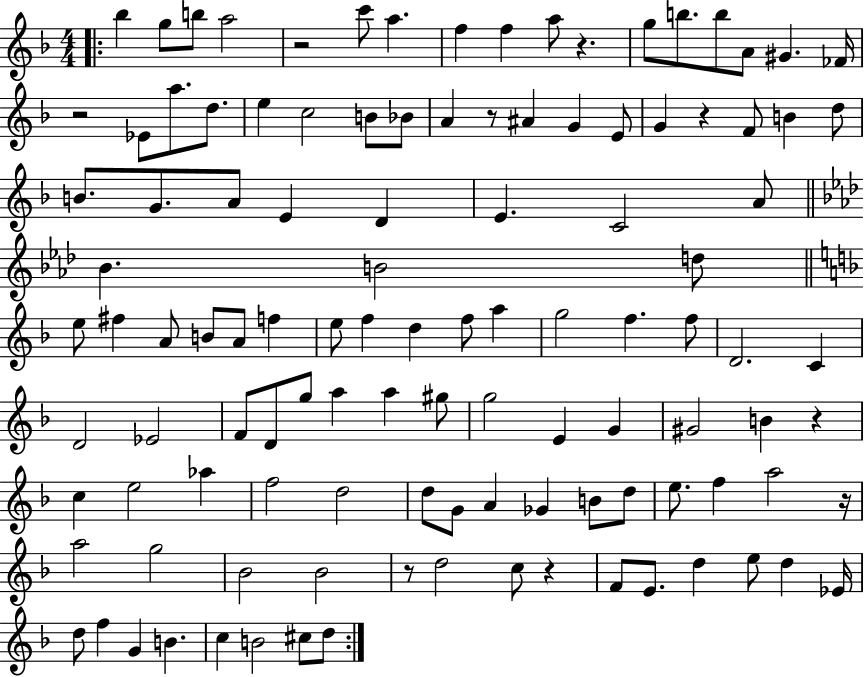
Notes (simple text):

Bb5/q G5/e B5/e A5/h R/h C6/e A5/q. F5/q F5/q A5/e R/q. G5/e B5/e. B5/e A4/e G#4/q. Fb4/s R/h Eb4/e A5/e. D5/e. E5/q C5/h B4/e Bb4/e A4/q R/e A#4/q G4/q E4/e G4/q R/q F4/e B4/q D5/e B4/e. G4/e. A4/e E4/q D4/q E4/q. C4/h A4/e Bb4/q. B4/h D5/e E5/e F#5/q A4/e B4/e A4/e F5/q E5/e F5/q D5/q F5/e A5/q G5/h F5/q. F5/e D4/h. C4/q D4/h Eb4/h F4/e D4/e G5/e A5/q A5/q G#5/e G5/h E4/q G4/q G#4/h B4/q R/q C5/q E5/h Ab5/q F5/h D5/h D5/e G4/e A4/q Gb4/q B4/e D5/e E5/e. F5/q A5/h R/s A5/h G5/h Bb4/h Bb4/h R/e D5/h C5/e R/q F4/e E4/e. D5/q E5/e D5/q Eb4/s D5/e F5/q G4/q B4/q. C5/q B4/h C#5/e D5/e